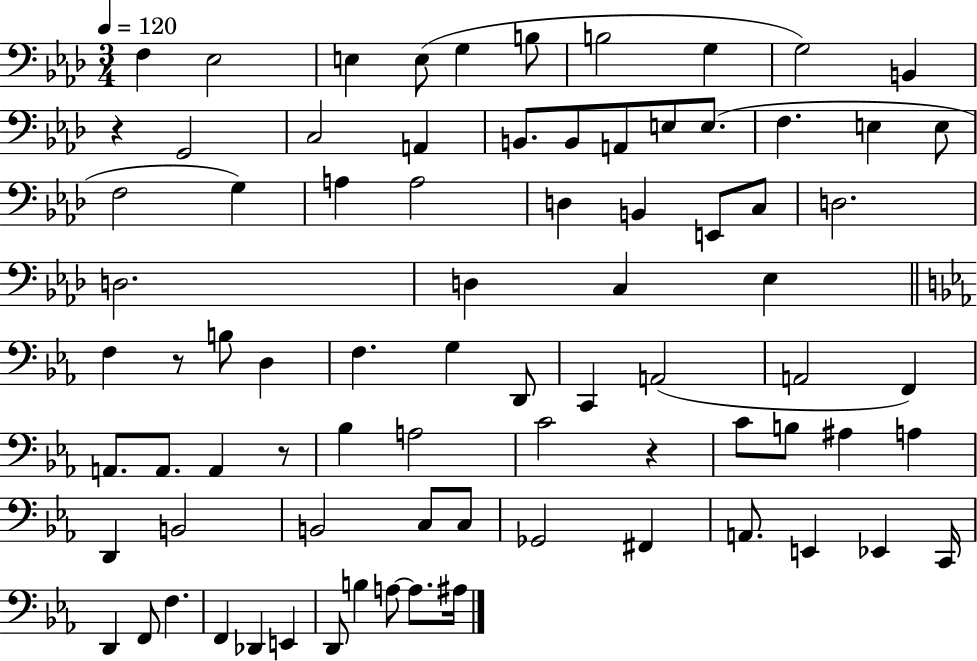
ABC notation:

X:1
T:
M:3/4
L:1/8
Q:1/4=120
K:Ab clef=bass
F,2 E,4 | =E,2 (=E, G,2 =B, | =B,4 G,2 | G,4) =B,,2 |
z2 G,,4 | C,4 =A,,2 | =B,,3/2 =B,, =A,, =E, (=E,3/2 | F,3 =E,2 =E, |
F,4 G,2) | =A,2 =A,4 | =D,2 =B,,2 =E,, C, | =D,6 |
=D,6 | =D,2 C,2 E,2 ||
K:Cm clef=bass
F,2 z =B, D,2 | F,3 G,2 D,, | C,,2 (=A,,4 | =A,,4 F,,2) |
=A,,3/2 =A,,3/2 =A,,2 z | B,2 =A,4 | C4 z2 | C =B, ^A,2 =A,2 |
D,,2 =B,,4 | =B,,4 C, C, | _G,,4 ^F,,2 | =A,,3/2 =E,,2 _E,,2 C,,/2 |
D,,2 F,, F,3 | F,,2 _D,,2 =E,,2 | D,, =B,2 =A,- =A,3/2 ^A,/2 |]